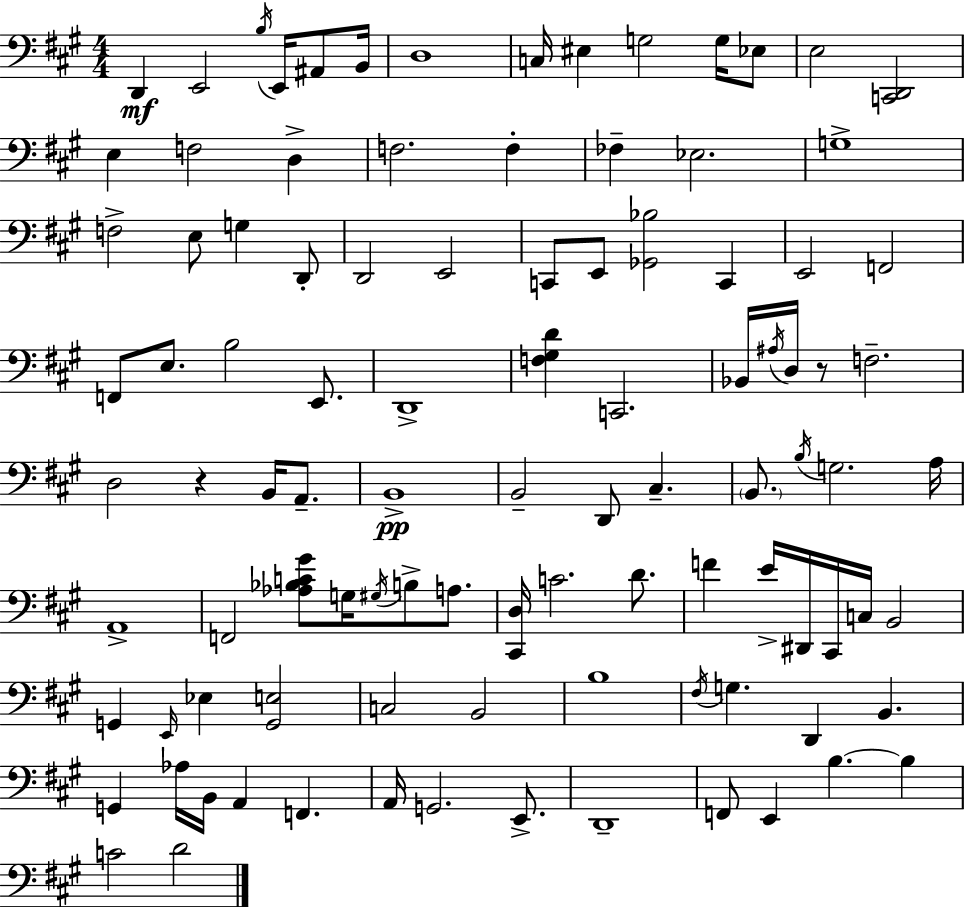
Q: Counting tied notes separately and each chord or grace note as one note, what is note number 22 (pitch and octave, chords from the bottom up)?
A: G3